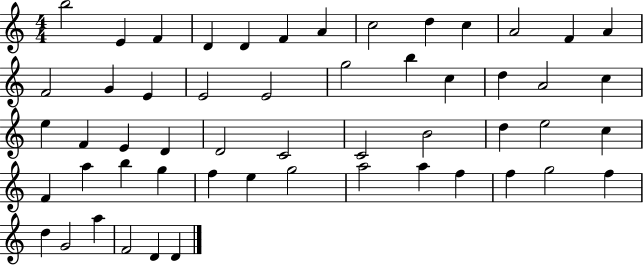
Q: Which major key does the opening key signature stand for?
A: C major